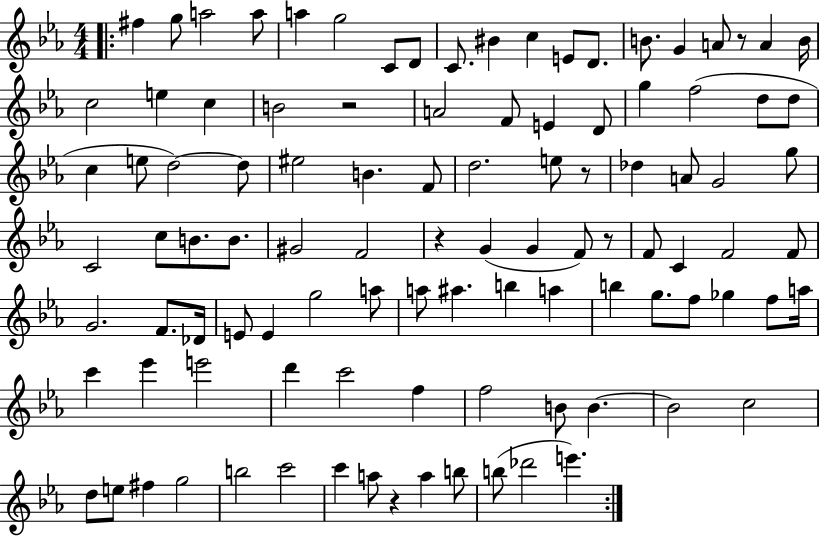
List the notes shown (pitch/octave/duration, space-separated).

F#5/q G5/e A5/h A5/e A5/q G5/h C4/e D4/e C4/e. B#4/q C5/q E4/e D4/e. B4/e. G4/q A4/e R/e A4/q B4/s C5/h E5/q C5/q B4/h R/h A4/h F4/e E4/q D4/e G5/q F5/h D5/e D5/e C5/q E5/e D5/h D5/e E#5/h B4/q. F4/e D5/h. E5/e R/e Db5/q A4/e G4/h G5/e C4/h C5/e B4/e. B4/e. G#4/h F4/h R/q G4/q G4/q F4/e R/e F4/e C4/q F4/h F4/e G4/h. F4/e. Db4/s E4/e E4/q G5/h A5/e A5/e A#5/q. B5/q A5/q B5/q G5/e. F5/e Gb5/q F5/e A5/s C6/q Eb6/q E6/h D6/q C6/h F5/q F5/h B4/e B4/q. B4/h C5/h D5/e E5/e F#5/q G5/h B5/h C6/h C6/q A5/e R/q A5/q B5/e B5/e Db6/h E6/q.